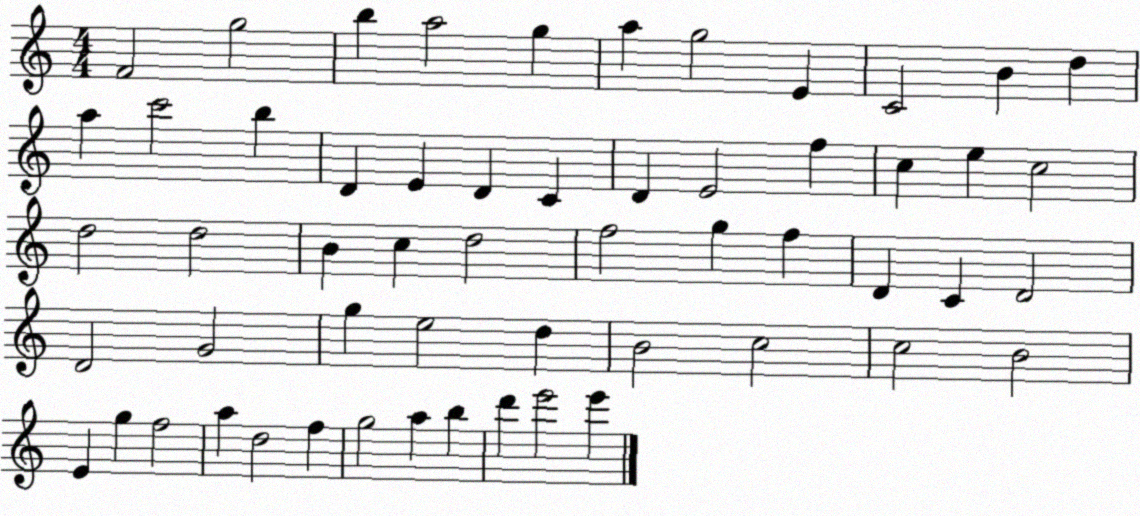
X:1
T:
M:4/4
L:1/8
K:C
F4 g4 | b2 a4 g2 | a2 g4 E2 | C4 B2 d2 |
a2 c'4 b2 | D2 E2 D2 C2 | D2 E4 f2 | c2 e2 c4 |
d4 d4 | B2 c2 d4 | f4 g2 f2 | D2 C2 D4 |
D4 G4 | g2 e4 d2 | B4 c4 | c4 B4 |
E2 g2 f4 | a2 d4 f2 | g4 a2 b2 | d'2 e'4 e'2 |]